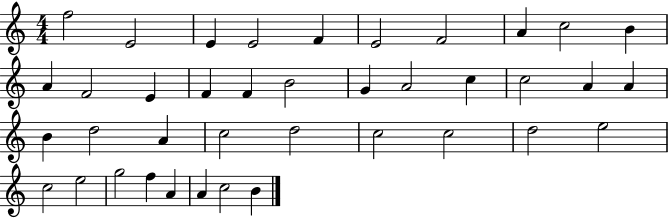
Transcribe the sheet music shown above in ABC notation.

X:1
T:
M:4/4
L:1/8
K:C
f4 E4 | E2 E4 F2 | E4 F4 | A2 c4 B2 |
A2 F4 E2 | F2 F2 B4 | G2 A4 c2 | c4 A2 A2 |
B2 d4 A2 | c4 d4 | c4 c4 | d4 e4 |
c4 e4 | g4 f2 A2 | A2 c4 B2 |]